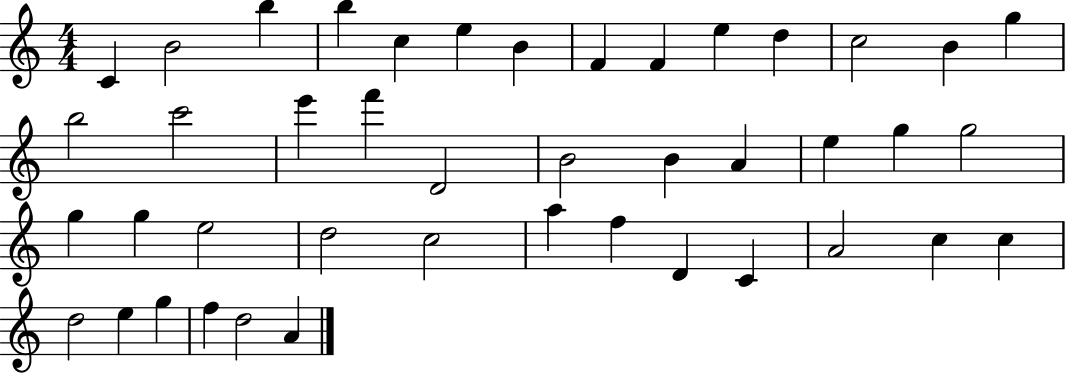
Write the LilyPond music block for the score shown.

{
  \clef treble
  \numericTimeSignature
  \time 4/4
  \key c \major
  c'4 b'2 b''4 | b''4 c''4 e''4 b'4 | f'4 f'4 e''4 d''4 | c''2 b'4 g''4 | \break b''2 c'''2 | e'''4 f'''4 d'2 | b'2 b'4 a'4 | e''4 g''4 g''2 | \break g''4 g''4 e''2 | d''2 c''2 | a''4 f''4 d'4 c'4 | a'2 c''4 c''4 | \break d''2 e''4 g''4 | f''4 d''2 a'4 | \bar "|."
}